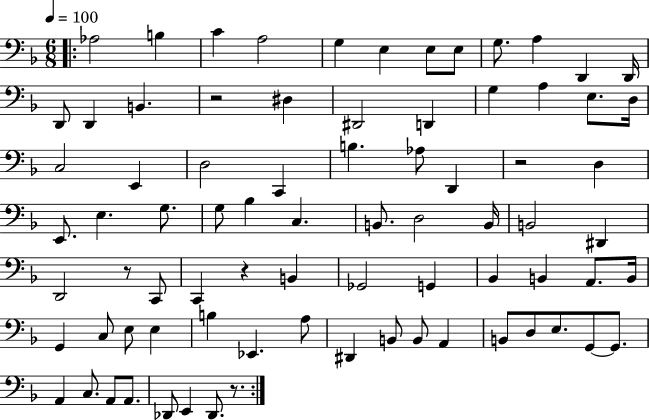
{
  \clef bass
  \numericTimeSignature
  \time 6/8
  \key f \major
  \tempo 4 = 100
  \repeat volta 2 { \bar ".|:" aes2 b4 | c'4 a2 | g4 e4 e8 e8 | g8. a4 d,4 d,16 | \break d,8 d,4 b,4. | r2 dis4 | dis,2 d,4 | g4 a4 e8. d16 | \break c2 e,4 | d2 c,4 | b4. aes8 d,4 | r2 d4 | \break e,8. e4. g8. | g8 bes4 c4. | b,8. d2 b,16 | b,2 dis,4 | \break d,2 r8 c,8 | c,4 r4 b,4 | ges,2 g,4 | bes,4 b,4 a,8. b,16 | \break g,4 c8 e8 e4 | b4 ees,4. a8 | dis,4 b,8 b,8 a,4 | b,8 d8 e8. g,8~ g,8. | \break a,4 c8. a,8 a,8. | des,8 e,4 des,8. r8. | }
}